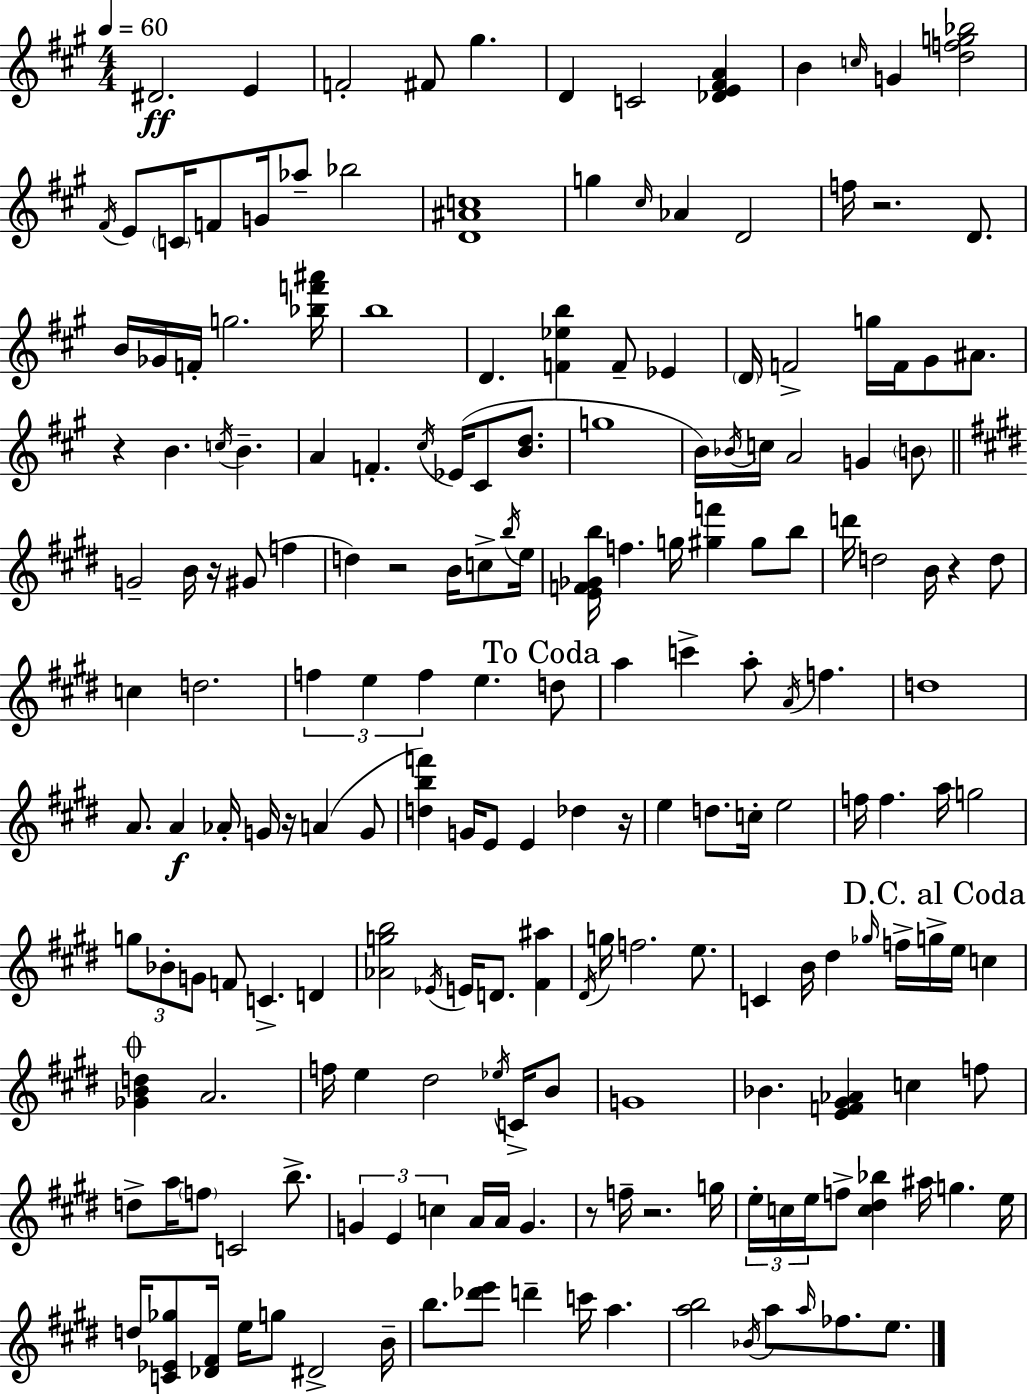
D#4/h. E4/q F4/h F#4/e G#5/q. D4/q C4/h [Db4,E4,F#4,A4]/q B4/q {C5/s} G4/q [D5,F5,G5,Bb5]/h {F#4/s} E4/e C4/s F4/e G4/s Ab5/e Bb5/h [D4,A#4,C5]/w G5/q {C#5/s} Ab4/q D4/h F5/s R/h. D4/e. B4/s Gb4/s F4/s G5/h. [Bb5,F6,A#6]/s B5/w D4/q. [F4,Eb5,B5]/q F4/e Eb4/q D4/s F4/h G5/s F4/s G#4/e A#4/e. R/q B4/q. {C5/s} B4/q. A4/q F4/q. {C#5/s} Eb4/s C#4/e [B4,D5]/e. G5/w B4/s {Bb4/s} C5/s A4/h G4/q B4/e G4/h B4/s R/s G#4/e F5/q D5/q R/h B4/s C5/e {B5/s} E5/s [E4,F4,Gb4,B5]/s F5/q. G5/s [G#5,F6]/q G#5/e B5/e D6/s D5/h B4/s R/q D5/e C5/q D5/h. 3(F5/q E5/q F5/q) E5/q. D5/e A5/q C6/q A5/e {A4/s} F5/q. D5/w A4/e. A4/q Ab4/s G4/s R/s A4/q G4/e [D5,B5,F6]/q G4/s E4/e E4/q Db5/q R/s E5/q D5/e. C5/s E5/h F5/s F5/q. A5/s G5/h 3(G5/e Bb4/e G4/e) F4/e C4/q. D4/q [Ab4,G5,B5]/h {Eb4/s} E4/s D4/e. [F#4,A#5]/q {D#4/s} G5/s F5/h. E5/e. C4/q B4/s D#5/q {Gb5/s} F5/s G5/s E5/s C5/q [Gb4,B4,D5]/q A4/h. F5/s E5/q D#5/h {Eb5/s} C4/s B4/e G4/w Bb4/q. [E4,F4,G#4,Ab4]/q C5/q F5/e D5/e A5/s F5/e C4/h B5/e. 3(G4/q E4/q C5/q) A4/s A4/s G4/q. R/e F5/s R/h. G5/s 3(E5/s C5/s E5/s) F5/e [C5,D#5,Bb5]/q A#5/s G5/q. E5/s D5/s [C4,Eb4,Gb5]/e [Db4,F#4]/s E5/s G5/e D#4/h B4/s B5/e. [Db6,E6]/e D6/q C6/s A5/q. [A5,B5]/h {Bb4/s} A5/e {A5/s} Fb5/e. E5/e.